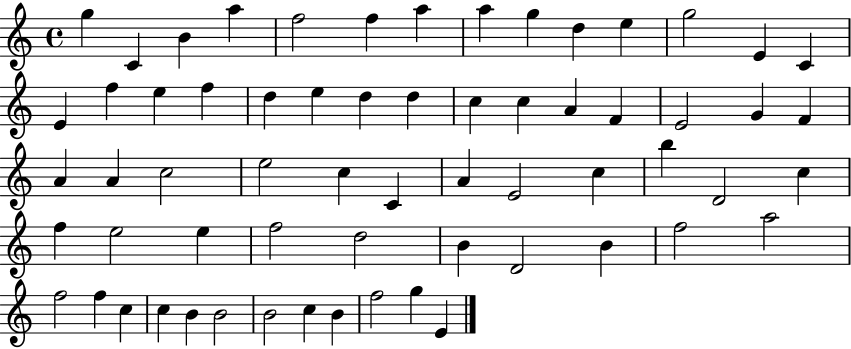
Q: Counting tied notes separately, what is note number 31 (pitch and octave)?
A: A4